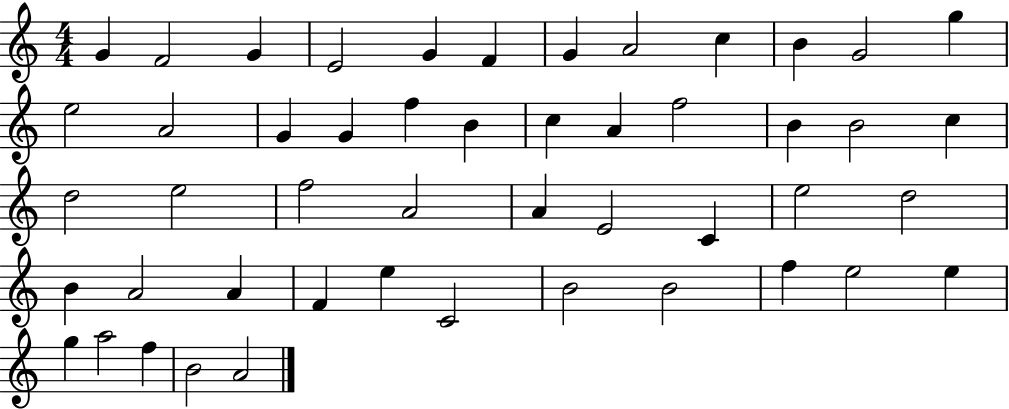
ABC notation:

X:1
T:
M:4/4
L:1/8
K:C
G2 F4 G2 | E4 G2 F2 | G2 A4 c2 | B2 G4 g2 |
e4 A4 | G2 G2 f2 B2 | c2 A2 f4 | B2 B4 c2 |
d4 e4 | f4 A4 | A2 E4 C2 | e4 d4 |
B2 A4 A2 | F2 e2 C4 | B4 B4 | f2 e4 e2 |
g2 a4 f2 | B4 A4 |]